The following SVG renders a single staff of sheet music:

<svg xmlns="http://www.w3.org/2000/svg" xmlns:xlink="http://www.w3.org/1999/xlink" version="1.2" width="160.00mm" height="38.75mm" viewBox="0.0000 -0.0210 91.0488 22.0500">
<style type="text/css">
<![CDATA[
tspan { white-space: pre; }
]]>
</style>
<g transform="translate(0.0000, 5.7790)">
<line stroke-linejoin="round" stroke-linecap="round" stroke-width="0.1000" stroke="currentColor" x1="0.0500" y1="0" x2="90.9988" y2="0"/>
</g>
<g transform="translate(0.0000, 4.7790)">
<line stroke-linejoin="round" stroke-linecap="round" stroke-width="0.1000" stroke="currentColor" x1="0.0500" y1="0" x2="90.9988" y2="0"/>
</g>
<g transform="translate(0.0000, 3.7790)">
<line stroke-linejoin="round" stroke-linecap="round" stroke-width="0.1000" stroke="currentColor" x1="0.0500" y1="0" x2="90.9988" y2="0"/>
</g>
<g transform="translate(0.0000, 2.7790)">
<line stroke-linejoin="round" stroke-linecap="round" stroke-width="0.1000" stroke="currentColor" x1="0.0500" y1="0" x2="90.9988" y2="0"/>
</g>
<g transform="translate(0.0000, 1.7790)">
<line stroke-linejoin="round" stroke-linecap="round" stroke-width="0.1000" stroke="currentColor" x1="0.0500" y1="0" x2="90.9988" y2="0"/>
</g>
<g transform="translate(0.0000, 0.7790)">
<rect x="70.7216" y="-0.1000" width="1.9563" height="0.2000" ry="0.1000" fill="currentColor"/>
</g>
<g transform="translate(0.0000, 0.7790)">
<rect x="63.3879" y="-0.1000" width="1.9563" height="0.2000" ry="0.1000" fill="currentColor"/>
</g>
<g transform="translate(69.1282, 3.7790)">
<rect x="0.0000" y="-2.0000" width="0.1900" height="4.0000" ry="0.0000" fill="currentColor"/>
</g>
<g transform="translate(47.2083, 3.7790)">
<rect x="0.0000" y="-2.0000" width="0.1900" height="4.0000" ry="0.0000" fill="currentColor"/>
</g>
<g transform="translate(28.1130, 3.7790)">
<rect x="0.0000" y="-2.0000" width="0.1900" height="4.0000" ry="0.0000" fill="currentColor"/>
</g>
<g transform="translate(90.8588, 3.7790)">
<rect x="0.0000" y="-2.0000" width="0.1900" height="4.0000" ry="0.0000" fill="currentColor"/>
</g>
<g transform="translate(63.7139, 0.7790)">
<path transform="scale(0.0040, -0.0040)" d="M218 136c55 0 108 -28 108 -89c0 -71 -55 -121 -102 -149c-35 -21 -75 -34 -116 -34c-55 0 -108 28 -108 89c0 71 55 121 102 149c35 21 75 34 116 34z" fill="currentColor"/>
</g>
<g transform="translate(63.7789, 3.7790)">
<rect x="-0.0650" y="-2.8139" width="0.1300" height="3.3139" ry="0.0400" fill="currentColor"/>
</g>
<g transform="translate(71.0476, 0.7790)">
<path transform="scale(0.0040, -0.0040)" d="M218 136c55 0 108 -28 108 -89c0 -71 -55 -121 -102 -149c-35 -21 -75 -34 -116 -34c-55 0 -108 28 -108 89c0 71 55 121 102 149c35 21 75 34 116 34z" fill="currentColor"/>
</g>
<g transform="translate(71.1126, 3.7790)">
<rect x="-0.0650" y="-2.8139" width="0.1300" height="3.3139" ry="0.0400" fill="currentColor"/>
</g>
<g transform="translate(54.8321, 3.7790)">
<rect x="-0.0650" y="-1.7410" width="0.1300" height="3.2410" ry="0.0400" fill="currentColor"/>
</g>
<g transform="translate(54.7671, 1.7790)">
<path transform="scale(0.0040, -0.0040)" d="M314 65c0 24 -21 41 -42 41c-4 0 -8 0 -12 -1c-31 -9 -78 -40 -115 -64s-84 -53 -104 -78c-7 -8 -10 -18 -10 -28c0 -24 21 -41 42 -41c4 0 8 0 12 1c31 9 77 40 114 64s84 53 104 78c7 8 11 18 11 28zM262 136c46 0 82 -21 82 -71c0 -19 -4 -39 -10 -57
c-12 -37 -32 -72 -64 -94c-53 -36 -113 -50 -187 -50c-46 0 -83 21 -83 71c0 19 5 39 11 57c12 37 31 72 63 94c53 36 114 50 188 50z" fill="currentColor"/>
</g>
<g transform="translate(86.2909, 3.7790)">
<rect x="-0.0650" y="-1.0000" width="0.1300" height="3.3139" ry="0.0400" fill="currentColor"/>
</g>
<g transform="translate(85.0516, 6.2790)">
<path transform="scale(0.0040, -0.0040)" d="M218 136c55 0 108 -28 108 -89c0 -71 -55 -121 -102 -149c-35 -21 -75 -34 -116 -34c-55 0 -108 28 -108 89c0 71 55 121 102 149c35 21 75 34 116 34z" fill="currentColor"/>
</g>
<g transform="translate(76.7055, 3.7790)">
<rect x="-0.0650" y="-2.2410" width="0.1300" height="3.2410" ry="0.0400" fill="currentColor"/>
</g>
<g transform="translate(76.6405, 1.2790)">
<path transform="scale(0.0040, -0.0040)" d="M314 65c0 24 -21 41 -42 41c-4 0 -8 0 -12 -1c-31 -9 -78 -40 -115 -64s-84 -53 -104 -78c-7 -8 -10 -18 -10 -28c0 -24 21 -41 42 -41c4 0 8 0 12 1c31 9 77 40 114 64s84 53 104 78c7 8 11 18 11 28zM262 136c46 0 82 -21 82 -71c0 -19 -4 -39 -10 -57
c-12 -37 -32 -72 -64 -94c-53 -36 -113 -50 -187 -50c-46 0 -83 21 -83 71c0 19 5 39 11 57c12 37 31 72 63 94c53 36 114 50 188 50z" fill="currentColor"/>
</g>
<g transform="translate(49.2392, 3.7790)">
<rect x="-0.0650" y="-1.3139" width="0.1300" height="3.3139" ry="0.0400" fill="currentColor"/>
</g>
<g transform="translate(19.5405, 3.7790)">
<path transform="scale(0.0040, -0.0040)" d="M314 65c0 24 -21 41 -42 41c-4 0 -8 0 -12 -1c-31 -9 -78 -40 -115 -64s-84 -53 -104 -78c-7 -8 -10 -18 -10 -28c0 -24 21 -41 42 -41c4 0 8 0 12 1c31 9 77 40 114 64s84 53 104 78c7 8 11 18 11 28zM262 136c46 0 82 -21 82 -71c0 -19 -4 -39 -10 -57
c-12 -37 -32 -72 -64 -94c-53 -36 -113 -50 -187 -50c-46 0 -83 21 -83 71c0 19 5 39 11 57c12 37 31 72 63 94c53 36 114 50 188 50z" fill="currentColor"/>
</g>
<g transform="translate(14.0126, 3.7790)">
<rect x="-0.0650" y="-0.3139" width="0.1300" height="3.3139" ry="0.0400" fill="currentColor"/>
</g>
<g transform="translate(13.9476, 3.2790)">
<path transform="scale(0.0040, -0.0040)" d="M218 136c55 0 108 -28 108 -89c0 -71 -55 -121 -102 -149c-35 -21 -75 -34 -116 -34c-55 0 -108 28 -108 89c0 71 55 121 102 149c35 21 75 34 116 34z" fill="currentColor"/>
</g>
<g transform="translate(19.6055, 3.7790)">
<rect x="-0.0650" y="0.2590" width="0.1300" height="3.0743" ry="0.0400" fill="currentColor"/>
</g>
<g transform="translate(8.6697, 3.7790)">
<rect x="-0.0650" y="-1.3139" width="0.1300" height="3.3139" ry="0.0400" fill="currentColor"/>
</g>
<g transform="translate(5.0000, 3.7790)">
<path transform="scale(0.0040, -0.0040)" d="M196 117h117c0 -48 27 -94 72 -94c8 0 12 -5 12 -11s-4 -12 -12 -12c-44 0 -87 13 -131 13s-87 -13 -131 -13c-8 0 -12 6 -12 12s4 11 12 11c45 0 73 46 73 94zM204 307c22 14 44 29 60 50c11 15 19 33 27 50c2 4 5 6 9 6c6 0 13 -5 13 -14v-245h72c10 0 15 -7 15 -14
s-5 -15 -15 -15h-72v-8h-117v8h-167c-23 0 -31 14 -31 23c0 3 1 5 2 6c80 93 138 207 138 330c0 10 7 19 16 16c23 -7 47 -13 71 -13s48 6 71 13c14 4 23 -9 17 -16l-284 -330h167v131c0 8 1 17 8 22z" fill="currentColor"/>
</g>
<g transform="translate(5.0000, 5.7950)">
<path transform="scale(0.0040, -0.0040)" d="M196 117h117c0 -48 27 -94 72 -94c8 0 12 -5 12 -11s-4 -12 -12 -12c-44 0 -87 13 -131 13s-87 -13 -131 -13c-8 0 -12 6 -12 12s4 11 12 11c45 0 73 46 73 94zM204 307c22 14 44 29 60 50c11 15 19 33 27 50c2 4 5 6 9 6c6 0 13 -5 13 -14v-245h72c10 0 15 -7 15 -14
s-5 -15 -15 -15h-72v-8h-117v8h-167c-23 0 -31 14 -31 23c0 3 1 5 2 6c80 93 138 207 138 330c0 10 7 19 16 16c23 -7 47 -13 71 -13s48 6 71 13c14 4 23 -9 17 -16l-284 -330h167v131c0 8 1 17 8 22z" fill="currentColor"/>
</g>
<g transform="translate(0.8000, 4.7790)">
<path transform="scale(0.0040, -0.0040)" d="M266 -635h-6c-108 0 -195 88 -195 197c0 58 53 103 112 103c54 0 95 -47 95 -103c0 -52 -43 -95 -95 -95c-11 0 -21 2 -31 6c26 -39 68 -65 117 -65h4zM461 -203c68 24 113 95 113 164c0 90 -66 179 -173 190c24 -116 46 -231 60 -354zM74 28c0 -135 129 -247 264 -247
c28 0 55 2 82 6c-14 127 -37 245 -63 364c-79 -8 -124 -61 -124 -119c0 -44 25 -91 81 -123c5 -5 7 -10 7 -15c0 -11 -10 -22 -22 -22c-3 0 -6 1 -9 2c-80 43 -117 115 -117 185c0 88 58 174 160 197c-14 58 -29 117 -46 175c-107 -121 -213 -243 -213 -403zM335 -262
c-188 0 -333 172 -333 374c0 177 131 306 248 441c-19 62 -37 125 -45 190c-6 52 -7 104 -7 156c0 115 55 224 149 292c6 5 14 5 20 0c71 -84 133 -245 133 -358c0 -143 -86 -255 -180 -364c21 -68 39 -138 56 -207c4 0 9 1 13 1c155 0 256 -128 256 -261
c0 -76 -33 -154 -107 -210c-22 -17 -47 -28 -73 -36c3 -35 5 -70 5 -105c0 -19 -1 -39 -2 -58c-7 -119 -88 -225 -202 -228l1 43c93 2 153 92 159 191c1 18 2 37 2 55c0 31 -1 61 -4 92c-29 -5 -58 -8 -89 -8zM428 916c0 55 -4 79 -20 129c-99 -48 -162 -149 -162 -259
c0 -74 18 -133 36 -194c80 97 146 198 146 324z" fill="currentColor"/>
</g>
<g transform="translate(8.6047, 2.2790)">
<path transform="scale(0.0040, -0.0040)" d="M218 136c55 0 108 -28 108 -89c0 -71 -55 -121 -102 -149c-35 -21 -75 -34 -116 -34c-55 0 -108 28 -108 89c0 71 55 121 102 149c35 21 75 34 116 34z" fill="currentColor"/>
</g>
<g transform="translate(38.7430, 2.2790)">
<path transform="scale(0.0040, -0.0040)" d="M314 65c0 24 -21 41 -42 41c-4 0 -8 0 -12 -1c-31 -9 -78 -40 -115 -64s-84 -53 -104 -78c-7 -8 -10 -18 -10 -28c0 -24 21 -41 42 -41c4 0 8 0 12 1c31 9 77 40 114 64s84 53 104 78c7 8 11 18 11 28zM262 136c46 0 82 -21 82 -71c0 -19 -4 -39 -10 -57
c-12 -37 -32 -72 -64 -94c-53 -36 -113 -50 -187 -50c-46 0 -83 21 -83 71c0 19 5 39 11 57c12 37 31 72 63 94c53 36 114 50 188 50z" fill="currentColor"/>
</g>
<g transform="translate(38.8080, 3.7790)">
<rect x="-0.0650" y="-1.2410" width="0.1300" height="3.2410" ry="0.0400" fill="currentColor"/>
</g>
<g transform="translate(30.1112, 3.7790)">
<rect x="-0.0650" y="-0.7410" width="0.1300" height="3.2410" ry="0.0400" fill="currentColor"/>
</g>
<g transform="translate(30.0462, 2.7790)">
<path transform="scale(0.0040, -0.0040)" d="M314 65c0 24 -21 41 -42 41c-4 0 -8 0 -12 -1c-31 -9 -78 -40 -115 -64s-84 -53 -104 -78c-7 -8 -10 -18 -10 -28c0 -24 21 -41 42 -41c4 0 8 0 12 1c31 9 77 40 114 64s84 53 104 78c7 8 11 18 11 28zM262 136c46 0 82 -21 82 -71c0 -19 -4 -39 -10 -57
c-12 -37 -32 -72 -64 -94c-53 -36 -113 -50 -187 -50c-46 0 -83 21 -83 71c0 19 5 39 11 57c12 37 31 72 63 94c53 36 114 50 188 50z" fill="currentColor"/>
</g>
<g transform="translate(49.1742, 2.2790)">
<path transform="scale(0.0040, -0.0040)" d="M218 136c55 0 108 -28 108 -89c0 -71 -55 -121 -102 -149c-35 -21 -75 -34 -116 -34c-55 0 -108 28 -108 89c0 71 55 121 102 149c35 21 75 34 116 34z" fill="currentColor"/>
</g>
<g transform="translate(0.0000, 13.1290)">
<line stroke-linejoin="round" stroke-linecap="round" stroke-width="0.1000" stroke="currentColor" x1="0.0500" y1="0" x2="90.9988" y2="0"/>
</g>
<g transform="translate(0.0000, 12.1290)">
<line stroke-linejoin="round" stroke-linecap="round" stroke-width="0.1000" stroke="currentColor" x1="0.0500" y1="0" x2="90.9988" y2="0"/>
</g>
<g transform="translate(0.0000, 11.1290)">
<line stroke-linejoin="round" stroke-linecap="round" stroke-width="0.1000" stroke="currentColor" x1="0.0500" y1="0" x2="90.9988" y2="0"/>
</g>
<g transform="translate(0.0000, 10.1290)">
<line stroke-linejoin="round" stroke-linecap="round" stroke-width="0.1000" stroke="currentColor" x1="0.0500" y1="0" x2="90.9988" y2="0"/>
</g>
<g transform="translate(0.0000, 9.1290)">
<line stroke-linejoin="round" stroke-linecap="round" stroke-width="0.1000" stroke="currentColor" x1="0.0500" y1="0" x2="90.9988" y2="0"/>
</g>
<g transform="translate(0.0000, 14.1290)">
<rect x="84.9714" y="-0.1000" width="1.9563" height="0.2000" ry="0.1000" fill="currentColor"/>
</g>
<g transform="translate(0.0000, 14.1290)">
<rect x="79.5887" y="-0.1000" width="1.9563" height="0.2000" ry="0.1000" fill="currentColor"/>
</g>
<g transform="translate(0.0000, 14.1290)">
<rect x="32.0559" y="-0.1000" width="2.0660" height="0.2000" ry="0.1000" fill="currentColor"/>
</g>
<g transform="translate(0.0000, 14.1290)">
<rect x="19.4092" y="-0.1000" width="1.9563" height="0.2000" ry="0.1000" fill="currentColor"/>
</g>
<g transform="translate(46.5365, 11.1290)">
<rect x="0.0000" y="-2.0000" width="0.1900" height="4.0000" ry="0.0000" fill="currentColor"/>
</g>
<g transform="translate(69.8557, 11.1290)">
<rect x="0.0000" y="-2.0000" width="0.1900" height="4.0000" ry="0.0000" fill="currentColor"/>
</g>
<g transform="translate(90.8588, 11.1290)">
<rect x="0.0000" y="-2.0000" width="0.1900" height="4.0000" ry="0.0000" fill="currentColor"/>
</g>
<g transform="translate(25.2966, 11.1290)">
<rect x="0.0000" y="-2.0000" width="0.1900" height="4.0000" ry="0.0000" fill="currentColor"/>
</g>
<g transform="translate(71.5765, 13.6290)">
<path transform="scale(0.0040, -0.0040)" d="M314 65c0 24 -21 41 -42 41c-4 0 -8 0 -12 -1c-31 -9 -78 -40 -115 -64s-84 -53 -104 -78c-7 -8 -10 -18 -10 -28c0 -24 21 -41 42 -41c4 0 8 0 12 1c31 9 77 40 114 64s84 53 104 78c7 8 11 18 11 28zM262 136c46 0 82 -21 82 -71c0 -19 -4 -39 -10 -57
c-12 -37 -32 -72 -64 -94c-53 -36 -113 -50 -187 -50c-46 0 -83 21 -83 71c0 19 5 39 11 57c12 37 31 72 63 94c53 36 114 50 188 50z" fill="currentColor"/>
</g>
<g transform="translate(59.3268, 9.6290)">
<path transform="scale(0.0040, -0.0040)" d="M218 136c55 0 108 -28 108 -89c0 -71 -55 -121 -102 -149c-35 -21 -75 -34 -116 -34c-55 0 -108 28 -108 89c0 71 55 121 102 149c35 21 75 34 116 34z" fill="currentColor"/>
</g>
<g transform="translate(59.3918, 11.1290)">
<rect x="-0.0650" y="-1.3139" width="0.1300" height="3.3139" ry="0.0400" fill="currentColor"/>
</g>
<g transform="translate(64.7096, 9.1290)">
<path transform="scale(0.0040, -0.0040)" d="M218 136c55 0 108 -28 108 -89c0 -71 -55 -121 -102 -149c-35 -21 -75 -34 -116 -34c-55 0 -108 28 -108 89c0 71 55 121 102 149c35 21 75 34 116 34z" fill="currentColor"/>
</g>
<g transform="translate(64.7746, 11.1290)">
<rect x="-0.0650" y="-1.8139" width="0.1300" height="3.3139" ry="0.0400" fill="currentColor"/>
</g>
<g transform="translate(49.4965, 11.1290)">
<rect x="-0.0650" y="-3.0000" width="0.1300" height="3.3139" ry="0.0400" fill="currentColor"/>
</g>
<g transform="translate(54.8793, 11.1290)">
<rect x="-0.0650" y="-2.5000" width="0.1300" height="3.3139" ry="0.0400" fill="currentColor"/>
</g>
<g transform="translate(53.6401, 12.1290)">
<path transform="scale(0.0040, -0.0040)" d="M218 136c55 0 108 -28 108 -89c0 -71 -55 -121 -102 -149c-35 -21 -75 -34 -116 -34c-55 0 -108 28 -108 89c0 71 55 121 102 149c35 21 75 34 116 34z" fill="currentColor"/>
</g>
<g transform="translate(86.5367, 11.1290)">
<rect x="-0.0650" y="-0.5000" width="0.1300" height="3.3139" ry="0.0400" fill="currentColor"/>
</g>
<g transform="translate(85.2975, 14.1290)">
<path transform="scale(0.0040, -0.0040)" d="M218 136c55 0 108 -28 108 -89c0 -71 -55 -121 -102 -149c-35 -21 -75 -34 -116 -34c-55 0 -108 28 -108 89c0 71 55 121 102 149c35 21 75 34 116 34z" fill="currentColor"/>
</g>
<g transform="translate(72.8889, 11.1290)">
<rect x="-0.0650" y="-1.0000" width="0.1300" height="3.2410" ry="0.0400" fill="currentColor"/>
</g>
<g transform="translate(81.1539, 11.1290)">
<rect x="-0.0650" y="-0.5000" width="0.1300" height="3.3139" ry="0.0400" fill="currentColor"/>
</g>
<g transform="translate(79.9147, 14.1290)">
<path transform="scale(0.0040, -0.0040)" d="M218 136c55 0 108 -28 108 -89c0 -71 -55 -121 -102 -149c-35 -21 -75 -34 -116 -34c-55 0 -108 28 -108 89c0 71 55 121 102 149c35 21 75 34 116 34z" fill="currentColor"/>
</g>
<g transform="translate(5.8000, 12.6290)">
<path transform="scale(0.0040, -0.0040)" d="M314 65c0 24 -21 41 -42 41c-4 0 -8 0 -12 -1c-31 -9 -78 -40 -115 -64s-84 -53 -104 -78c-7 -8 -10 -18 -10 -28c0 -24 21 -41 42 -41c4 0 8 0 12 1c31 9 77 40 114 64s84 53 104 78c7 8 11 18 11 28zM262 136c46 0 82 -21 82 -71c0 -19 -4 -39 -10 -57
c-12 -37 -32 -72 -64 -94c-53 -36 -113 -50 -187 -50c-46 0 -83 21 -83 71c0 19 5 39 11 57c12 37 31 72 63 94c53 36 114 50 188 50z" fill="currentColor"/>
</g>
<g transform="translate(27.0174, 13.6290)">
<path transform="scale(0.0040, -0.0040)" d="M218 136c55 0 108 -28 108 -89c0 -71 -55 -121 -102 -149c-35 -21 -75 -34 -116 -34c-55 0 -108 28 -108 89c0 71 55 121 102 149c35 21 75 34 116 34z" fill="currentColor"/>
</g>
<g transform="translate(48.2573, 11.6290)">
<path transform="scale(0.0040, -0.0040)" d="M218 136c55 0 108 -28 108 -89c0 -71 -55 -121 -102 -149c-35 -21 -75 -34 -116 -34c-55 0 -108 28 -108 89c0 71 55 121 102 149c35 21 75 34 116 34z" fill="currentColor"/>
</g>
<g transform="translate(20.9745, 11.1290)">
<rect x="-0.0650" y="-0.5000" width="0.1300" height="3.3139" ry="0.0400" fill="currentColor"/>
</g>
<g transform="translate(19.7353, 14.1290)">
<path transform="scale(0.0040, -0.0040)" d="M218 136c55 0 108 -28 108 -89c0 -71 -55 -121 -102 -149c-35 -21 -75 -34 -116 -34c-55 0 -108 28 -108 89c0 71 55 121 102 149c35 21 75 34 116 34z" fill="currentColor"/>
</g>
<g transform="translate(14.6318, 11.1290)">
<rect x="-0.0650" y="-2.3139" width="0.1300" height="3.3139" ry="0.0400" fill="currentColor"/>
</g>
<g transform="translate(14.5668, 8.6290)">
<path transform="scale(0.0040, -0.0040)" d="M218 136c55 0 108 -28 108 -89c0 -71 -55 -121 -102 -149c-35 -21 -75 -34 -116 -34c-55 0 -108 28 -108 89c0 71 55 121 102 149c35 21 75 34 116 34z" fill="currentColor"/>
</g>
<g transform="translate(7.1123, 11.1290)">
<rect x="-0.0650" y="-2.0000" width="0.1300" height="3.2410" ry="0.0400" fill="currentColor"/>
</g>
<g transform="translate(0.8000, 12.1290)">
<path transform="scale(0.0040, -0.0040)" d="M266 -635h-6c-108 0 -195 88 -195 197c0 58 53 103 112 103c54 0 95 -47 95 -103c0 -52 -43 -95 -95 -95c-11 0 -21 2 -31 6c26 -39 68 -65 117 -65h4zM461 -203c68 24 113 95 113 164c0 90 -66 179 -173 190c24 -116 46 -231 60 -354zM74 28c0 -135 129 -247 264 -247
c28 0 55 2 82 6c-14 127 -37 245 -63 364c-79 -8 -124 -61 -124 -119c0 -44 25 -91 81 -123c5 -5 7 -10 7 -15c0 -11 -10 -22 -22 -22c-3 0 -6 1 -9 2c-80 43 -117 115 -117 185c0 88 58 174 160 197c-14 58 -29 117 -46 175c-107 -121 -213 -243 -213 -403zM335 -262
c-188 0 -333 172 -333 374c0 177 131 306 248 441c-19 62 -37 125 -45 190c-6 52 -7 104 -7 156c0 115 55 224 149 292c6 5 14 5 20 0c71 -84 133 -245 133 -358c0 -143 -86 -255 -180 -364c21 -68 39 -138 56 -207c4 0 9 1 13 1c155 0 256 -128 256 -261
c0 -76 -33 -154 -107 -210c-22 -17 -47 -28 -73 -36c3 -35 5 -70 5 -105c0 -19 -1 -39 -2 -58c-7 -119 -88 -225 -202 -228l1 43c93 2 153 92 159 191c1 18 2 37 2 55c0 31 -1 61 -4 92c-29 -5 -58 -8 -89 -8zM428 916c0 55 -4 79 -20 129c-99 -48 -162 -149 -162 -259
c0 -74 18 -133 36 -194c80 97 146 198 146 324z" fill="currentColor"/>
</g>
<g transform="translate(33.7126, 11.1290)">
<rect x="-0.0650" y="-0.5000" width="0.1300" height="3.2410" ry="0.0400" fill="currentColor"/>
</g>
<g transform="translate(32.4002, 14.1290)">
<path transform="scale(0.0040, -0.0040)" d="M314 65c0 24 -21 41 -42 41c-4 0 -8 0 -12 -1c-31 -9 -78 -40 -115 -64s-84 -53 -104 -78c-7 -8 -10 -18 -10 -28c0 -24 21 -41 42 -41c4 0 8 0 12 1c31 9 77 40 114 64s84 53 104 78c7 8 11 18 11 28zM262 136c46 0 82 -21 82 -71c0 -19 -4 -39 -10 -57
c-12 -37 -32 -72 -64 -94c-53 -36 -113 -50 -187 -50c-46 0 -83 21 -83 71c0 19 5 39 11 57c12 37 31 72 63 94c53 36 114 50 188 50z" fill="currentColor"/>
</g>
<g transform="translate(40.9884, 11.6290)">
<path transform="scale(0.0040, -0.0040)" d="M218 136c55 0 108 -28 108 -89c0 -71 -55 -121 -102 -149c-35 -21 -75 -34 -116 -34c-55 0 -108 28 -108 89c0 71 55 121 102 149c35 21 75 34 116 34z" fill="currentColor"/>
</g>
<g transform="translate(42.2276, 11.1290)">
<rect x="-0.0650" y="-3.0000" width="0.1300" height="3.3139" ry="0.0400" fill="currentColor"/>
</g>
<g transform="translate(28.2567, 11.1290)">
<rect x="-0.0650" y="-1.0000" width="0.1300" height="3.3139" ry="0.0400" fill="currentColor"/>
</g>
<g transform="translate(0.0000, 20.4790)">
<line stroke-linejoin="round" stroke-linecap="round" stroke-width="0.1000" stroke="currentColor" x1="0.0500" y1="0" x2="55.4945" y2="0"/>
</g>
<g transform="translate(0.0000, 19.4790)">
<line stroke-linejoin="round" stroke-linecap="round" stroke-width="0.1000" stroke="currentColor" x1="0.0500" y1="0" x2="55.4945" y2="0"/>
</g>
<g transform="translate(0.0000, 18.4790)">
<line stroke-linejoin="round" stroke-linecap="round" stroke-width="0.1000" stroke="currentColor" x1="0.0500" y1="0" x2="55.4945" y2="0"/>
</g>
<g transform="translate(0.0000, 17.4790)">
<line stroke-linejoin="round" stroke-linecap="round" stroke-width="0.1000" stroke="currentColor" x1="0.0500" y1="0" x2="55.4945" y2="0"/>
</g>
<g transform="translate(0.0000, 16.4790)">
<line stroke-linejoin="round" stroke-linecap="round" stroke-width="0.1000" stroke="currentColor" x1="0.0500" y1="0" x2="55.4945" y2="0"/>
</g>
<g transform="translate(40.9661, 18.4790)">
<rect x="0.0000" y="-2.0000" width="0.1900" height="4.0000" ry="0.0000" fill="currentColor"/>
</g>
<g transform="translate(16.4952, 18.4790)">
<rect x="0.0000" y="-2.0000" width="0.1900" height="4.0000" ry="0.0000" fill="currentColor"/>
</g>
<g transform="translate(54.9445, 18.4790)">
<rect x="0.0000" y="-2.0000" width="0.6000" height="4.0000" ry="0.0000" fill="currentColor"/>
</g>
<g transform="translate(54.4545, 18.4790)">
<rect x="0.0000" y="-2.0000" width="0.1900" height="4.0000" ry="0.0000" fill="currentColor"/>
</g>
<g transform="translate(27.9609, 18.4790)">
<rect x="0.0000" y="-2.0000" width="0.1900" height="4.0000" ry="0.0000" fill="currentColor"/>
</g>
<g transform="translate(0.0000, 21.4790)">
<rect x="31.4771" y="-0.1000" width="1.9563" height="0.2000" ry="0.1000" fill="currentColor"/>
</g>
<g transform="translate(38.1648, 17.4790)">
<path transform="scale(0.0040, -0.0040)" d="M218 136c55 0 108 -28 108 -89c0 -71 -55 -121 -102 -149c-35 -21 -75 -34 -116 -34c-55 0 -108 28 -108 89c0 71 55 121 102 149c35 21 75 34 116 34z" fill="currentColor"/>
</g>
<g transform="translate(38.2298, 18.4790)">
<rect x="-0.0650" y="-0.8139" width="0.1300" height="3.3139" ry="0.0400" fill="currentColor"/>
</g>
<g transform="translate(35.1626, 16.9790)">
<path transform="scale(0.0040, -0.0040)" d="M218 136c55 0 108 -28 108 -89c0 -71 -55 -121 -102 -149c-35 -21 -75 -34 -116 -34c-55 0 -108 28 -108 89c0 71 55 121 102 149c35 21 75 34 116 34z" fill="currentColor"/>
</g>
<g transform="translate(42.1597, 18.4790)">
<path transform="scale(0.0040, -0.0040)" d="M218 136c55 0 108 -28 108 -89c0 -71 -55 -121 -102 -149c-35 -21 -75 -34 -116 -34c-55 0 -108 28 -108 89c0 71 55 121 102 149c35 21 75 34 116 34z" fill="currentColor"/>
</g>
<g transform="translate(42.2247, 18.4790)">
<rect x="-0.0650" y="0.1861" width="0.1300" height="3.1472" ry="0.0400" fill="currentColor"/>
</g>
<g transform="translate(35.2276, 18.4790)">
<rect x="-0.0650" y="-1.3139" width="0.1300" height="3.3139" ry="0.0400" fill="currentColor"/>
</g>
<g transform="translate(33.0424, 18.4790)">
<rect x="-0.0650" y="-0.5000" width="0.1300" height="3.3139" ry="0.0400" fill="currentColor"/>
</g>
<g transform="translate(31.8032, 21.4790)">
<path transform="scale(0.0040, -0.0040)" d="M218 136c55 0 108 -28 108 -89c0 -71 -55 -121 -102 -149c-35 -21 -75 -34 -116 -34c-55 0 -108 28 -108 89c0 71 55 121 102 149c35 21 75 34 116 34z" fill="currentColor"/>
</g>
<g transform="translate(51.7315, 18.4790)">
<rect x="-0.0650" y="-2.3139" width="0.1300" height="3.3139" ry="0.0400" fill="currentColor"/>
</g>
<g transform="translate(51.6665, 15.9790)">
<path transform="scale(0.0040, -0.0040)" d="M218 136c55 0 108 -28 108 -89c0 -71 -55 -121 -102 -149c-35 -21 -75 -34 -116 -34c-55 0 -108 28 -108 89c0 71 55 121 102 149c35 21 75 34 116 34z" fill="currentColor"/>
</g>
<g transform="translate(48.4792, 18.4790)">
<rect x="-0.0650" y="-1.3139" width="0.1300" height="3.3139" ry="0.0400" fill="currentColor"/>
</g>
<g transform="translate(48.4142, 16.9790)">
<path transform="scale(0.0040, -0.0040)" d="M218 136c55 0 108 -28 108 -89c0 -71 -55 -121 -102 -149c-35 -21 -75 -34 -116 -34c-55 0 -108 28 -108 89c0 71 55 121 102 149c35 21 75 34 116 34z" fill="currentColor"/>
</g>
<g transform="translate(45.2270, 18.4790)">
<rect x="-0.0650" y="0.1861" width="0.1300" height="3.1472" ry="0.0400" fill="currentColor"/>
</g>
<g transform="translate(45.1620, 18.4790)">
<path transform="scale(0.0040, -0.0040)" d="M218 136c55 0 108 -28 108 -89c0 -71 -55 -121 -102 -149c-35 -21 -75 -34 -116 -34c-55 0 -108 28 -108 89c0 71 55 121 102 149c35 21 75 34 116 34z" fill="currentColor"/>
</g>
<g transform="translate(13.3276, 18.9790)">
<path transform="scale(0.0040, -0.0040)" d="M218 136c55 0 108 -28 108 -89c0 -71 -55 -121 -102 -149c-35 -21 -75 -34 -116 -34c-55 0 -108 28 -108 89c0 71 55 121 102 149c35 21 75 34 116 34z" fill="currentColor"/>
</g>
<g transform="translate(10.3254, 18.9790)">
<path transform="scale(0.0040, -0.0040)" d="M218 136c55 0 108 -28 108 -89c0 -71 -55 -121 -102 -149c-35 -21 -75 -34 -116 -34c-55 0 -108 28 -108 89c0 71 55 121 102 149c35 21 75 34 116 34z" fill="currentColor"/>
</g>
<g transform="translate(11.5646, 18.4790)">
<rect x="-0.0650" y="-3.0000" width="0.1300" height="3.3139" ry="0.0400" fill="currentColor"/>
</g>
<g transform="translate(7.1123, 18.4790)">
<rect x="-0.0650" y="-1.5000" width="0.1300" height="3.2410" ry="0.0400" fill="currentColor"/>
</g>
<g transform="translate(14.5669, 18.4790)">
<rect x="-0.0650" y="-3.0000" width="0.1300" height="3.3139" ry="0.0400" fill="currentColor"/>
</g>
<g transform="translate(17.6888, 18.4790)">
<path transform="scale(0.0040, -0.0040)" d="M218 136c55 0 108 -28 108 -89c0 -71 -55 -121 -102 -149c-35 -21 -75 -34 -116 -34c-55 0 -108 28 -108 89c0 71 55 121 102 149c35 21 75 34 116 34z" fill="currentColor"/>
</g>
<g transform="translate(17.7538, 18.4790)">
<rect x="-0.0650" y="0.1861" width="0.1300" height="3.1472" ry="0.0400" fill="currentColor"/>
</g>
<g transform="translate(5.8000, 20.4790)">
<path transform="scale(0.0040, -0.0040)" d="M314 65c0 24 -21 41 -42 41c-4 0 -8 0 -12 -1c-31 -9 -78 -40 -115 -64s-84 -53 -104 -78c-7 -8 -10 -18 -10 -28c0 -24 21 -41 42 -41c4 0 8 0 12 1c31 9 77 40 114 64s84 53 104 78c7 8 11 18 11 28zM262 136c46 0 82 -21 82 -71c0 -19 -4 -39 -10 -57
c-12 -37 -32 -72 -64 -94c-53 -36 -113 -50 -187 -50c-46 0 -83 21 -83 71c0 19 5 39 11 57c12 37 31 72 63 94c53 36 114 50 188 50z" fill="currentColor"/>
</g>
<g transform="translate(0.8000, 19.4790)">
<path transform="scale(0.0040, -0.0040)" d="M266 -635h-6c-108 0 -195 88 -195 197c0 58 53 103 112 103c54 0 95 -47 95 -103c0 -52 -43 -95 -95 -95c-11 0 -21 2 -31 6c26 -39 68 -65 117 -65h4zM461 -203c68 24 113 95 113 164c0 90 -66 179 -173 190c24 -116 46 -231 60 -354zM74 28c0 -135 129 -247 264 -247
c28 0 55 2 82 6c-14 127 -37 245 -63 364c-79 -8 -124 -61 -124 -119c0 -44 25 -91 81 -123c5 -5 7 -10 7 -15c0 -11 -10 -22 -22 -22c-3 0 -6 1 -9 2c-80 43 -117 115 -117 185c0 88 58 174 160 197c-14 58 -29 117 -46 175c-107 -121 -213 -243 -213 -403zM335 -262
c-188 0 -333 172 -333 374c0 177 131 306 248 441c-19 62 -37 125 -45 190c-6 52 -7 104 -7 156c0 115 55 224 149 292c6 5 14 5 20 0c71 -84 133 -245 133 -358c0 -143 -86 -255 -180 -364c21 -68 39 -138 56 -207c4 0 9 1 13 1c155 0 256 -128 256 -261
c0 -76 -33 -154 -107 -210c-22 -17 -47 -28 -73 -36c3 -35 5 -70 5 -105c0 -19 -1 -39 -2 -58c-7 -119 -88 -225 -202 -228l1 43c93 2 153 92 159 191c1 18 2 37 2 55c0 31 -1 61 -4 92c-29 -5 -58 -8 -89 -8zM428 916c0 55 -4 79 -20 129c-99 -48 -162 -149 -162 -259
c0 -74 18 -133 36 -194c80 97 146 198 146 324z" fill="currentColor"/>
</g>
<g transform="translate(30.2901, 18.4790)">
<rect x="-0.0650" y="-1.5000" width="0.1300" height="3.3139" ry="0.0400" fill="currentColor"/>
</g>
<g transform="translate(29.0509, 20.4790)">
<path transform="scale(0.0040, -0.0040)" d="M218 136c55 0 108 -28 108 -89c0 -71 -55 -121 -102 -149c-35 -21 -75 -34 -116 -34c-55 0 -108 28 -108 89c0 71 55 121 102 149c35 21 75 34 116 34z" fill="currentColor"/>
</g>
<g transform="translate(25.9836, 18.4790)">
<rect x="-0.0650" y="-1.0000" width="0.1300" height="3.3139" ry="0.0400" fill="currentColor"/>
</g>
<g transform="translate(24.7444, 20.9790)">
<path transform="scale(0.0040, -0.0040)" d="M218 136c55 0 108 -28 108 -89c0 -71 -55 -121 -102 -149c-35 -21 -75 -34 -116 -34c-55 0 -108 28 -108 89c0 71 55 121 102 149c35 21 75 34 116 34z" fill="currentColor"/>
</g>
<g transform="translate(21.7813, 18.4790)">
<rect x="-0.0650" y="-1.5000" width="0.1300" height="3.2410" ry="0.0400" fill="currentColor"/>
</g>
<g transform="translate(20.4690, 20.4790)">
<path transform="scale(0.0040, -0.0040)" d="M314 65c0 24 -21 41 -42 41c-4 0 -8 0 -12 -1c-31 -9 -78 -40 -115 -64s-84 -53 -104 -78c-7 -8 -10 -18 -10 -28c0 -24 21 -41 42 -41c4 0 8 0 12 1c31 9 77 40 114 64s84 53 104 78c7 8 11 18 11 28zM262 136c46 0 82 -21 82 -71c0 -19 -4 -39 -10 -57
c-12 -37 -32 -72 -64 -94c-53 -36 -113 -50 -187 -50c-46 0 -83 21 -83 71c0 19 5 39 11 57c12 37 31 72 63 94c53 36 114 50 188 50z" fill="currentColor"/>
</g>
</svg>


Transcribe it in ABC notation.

X:1
T:
M:4/4
L:1/8
K:C
e2 c2 B4 | d4 e4 | e2 f4 a2 | a2 g4 D2 |
F4 g2 C2 | D2 C4 A2 | A2 G2 e2 f2 | D4 C2 C2 |
E4 A2 A2 | B2 E4 D2 | E2 C2 e2 d2 | B2 B2 e2 g2 |]